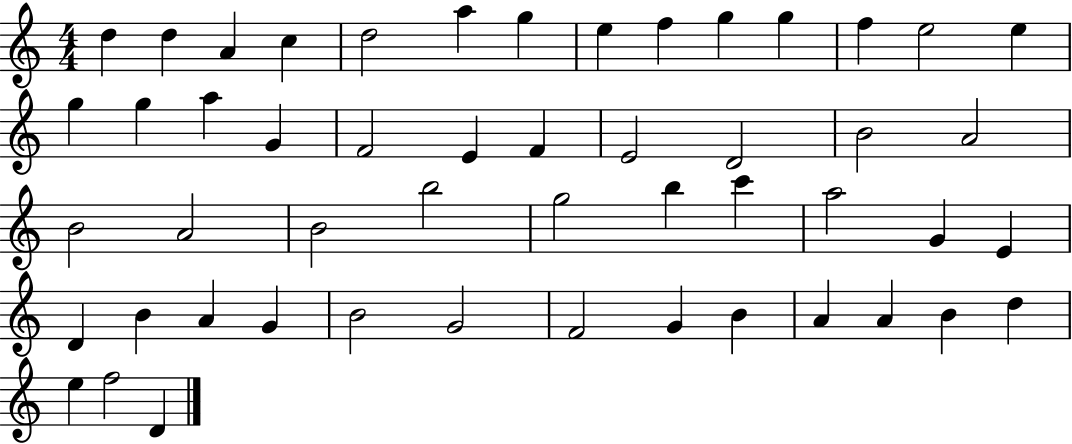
X:1
T:
M:4/4
L:1/8
K:C
d2 d2 A2 c2 | d4 a2 g2 | e2 f2 g2 g2 | f2 e4 e2 |
g2 g2 a2 G2 | F4 E2 F2 | E4 D4 | B4 A4 |
B4 A4 | B4 b4 | g4 b2 c'2 | a4 G2 E2 |
D2 B2 A2 G2 | B4 G4 | F4 G2 B2 | A2 A2 B2 d2 |
e2 f4 D2 |]